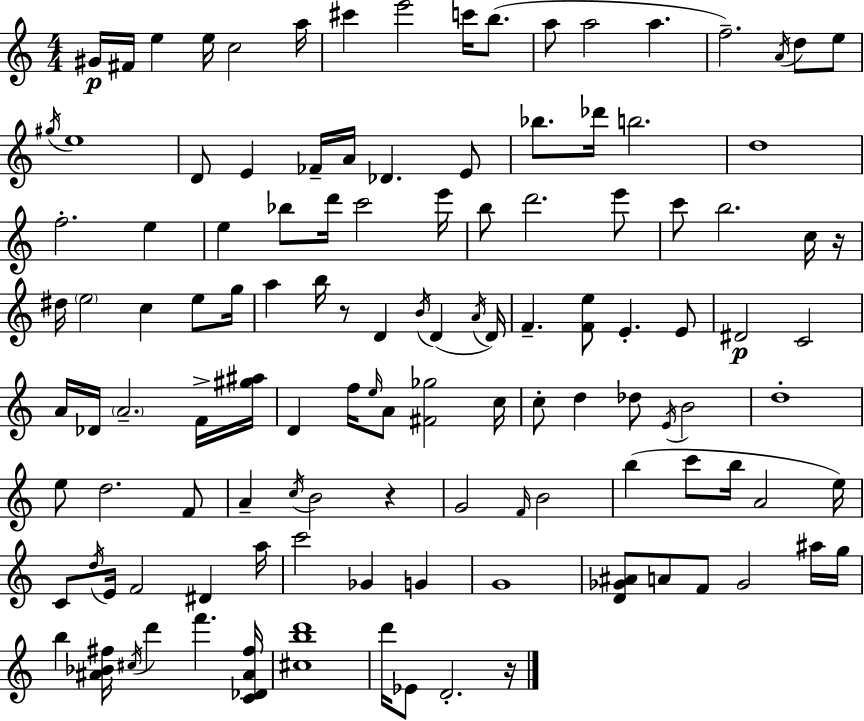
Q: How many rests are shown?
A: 4